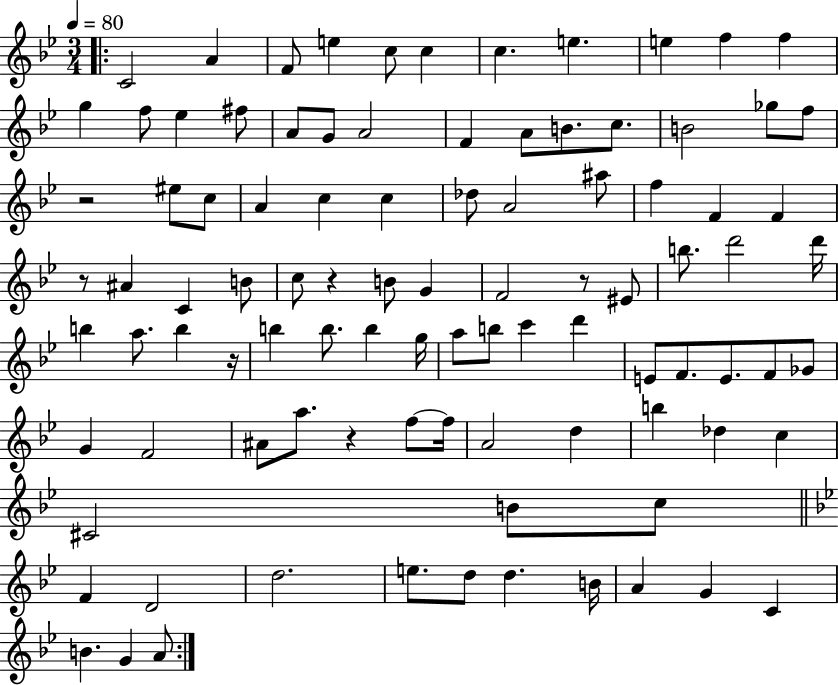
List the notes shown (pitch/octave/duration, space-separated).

C4/h A4/q F4/e E5/q C5/e C5/q C5/q. E5/q. E5/q F5/q F5/q G5/q F5/e Eb5/q F#5/e A4/e G4/e A4/h F4/q A4/e B4/e. C5/e. B4/h Gb5/e F5/e R/h E#5/e C5/e A4/q C5/q C5/q Db5/e A4/h A#5/e F5/q F4/q F4/q R/e A#4/q C4/q B4/e C5/e R/q B4/e G4/q F4/h R/e E#4/e B5/e. D6/h D6/s B5/q A5/e. B5/q R/s B5/q B5/e. B5/q G5/s A5/e B5/e C6/q D6/q E4/e F4/e. E4/e. F4/e Gb4/e G4/q F4/h A#4/e A5/e. R/q F5/e F5/s A4/h D5/q B5/q Db5/q C5/q C#4/h B4/e C5/e F4/q D4/h D5/h. E5/e. D5/e D5/q. B4/s A4/q G4/q C4/q B4/q. G4/q A4/e